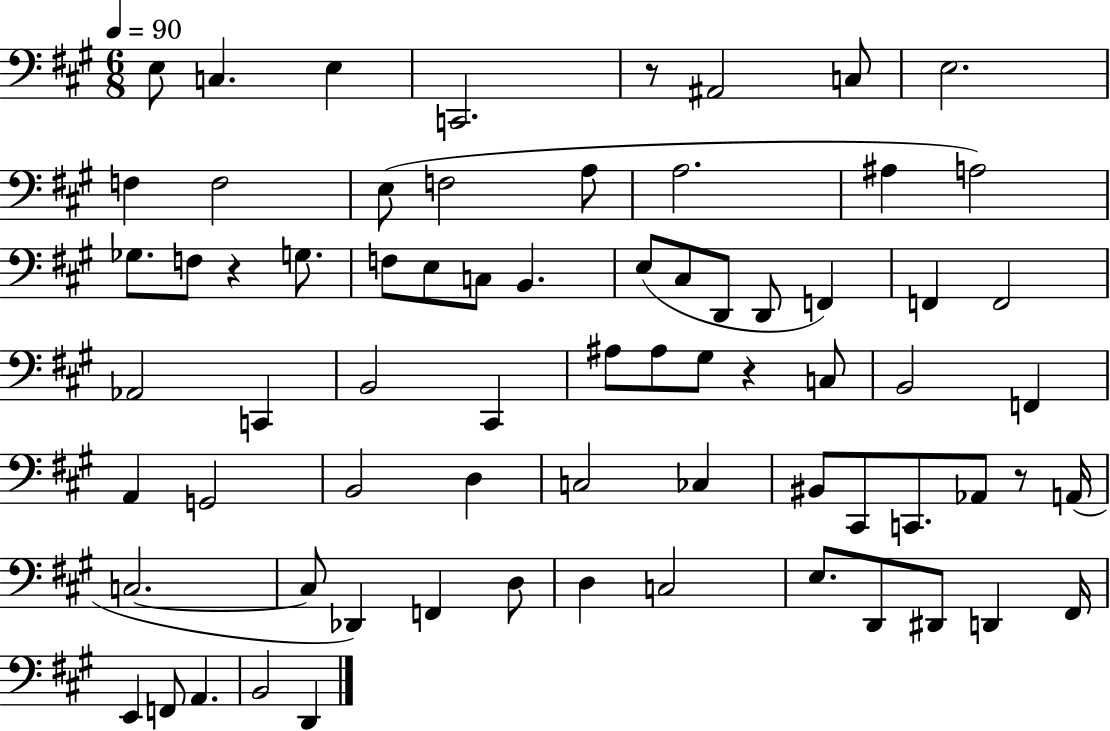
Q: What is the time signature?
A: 6/8